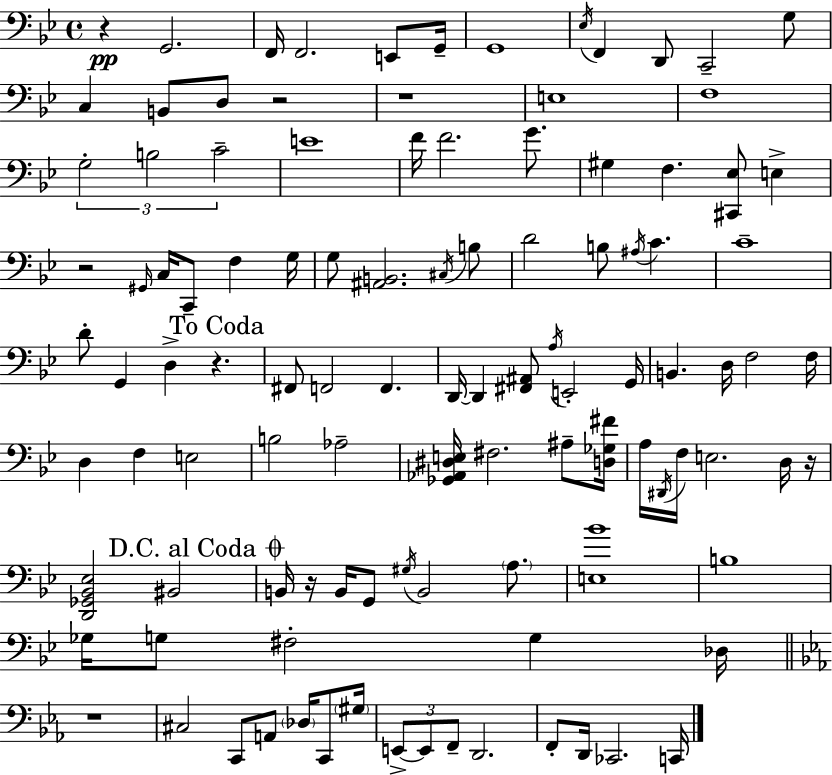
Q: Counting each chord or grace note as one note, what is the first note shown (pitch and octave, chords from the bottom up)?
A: G2